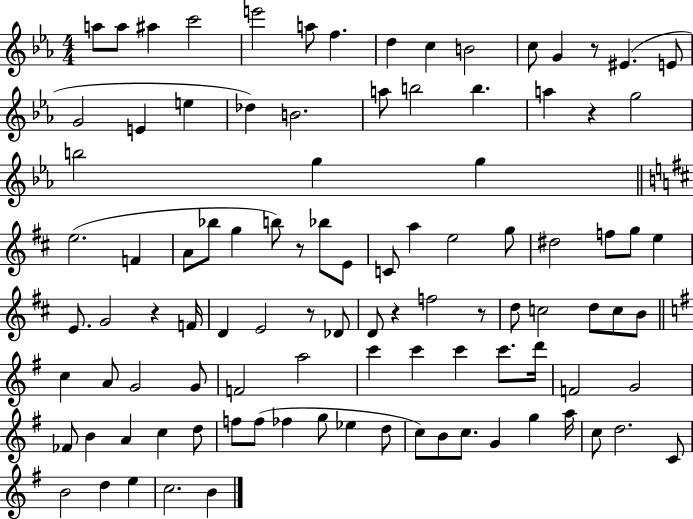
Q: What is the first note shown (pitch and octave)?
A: A5